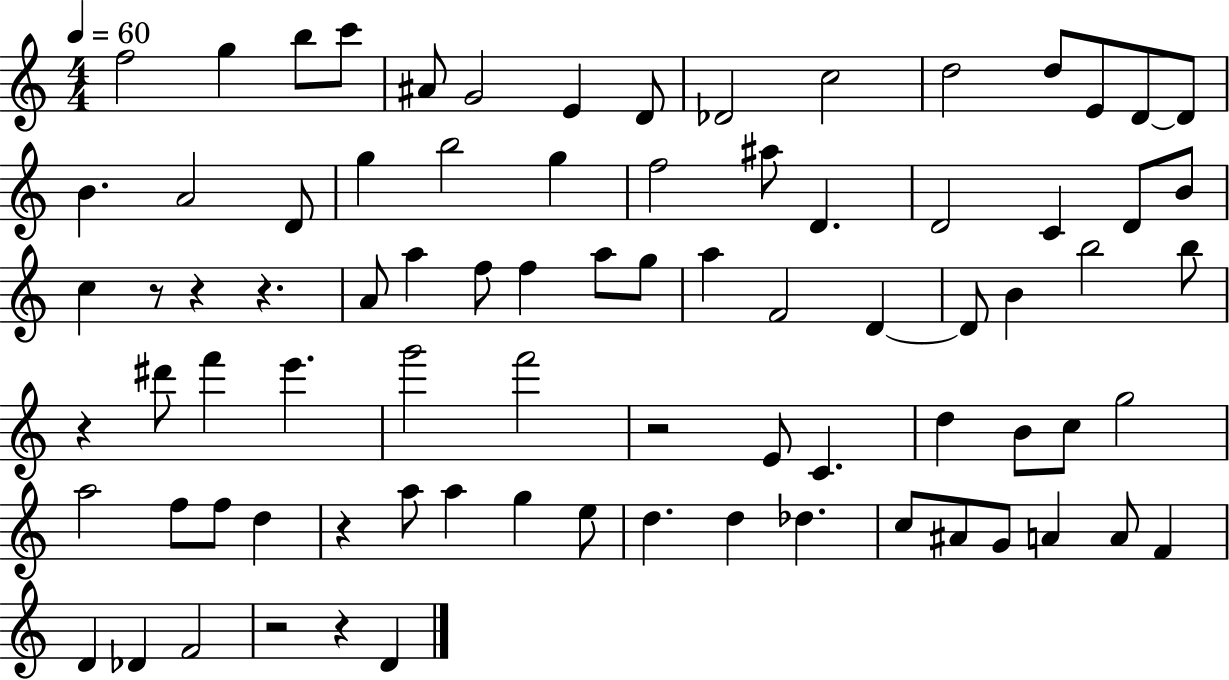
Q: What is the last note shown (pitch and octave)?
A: D4